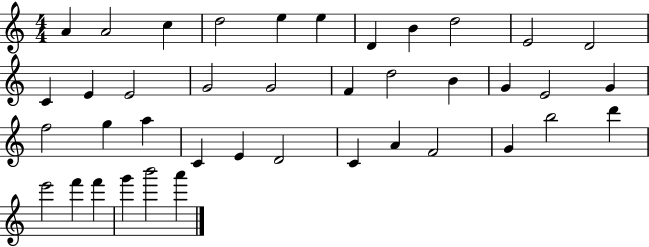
X:1
T:
M:4/4
L:1/8
K:C
A2 A4 c2 | d4 e2 e2 | D2 B2 d4 | E4 D4 |
C2 E2 E4 | G4 G4 | F2 d4 B2 | G2 E4 G2 |
f4 g2 a2 | C2 E2 D4 | C2 A2 F4 | G2 b4 d'2 |
e'4 f'2 f'2 | g'2 b'4 a'2 |]